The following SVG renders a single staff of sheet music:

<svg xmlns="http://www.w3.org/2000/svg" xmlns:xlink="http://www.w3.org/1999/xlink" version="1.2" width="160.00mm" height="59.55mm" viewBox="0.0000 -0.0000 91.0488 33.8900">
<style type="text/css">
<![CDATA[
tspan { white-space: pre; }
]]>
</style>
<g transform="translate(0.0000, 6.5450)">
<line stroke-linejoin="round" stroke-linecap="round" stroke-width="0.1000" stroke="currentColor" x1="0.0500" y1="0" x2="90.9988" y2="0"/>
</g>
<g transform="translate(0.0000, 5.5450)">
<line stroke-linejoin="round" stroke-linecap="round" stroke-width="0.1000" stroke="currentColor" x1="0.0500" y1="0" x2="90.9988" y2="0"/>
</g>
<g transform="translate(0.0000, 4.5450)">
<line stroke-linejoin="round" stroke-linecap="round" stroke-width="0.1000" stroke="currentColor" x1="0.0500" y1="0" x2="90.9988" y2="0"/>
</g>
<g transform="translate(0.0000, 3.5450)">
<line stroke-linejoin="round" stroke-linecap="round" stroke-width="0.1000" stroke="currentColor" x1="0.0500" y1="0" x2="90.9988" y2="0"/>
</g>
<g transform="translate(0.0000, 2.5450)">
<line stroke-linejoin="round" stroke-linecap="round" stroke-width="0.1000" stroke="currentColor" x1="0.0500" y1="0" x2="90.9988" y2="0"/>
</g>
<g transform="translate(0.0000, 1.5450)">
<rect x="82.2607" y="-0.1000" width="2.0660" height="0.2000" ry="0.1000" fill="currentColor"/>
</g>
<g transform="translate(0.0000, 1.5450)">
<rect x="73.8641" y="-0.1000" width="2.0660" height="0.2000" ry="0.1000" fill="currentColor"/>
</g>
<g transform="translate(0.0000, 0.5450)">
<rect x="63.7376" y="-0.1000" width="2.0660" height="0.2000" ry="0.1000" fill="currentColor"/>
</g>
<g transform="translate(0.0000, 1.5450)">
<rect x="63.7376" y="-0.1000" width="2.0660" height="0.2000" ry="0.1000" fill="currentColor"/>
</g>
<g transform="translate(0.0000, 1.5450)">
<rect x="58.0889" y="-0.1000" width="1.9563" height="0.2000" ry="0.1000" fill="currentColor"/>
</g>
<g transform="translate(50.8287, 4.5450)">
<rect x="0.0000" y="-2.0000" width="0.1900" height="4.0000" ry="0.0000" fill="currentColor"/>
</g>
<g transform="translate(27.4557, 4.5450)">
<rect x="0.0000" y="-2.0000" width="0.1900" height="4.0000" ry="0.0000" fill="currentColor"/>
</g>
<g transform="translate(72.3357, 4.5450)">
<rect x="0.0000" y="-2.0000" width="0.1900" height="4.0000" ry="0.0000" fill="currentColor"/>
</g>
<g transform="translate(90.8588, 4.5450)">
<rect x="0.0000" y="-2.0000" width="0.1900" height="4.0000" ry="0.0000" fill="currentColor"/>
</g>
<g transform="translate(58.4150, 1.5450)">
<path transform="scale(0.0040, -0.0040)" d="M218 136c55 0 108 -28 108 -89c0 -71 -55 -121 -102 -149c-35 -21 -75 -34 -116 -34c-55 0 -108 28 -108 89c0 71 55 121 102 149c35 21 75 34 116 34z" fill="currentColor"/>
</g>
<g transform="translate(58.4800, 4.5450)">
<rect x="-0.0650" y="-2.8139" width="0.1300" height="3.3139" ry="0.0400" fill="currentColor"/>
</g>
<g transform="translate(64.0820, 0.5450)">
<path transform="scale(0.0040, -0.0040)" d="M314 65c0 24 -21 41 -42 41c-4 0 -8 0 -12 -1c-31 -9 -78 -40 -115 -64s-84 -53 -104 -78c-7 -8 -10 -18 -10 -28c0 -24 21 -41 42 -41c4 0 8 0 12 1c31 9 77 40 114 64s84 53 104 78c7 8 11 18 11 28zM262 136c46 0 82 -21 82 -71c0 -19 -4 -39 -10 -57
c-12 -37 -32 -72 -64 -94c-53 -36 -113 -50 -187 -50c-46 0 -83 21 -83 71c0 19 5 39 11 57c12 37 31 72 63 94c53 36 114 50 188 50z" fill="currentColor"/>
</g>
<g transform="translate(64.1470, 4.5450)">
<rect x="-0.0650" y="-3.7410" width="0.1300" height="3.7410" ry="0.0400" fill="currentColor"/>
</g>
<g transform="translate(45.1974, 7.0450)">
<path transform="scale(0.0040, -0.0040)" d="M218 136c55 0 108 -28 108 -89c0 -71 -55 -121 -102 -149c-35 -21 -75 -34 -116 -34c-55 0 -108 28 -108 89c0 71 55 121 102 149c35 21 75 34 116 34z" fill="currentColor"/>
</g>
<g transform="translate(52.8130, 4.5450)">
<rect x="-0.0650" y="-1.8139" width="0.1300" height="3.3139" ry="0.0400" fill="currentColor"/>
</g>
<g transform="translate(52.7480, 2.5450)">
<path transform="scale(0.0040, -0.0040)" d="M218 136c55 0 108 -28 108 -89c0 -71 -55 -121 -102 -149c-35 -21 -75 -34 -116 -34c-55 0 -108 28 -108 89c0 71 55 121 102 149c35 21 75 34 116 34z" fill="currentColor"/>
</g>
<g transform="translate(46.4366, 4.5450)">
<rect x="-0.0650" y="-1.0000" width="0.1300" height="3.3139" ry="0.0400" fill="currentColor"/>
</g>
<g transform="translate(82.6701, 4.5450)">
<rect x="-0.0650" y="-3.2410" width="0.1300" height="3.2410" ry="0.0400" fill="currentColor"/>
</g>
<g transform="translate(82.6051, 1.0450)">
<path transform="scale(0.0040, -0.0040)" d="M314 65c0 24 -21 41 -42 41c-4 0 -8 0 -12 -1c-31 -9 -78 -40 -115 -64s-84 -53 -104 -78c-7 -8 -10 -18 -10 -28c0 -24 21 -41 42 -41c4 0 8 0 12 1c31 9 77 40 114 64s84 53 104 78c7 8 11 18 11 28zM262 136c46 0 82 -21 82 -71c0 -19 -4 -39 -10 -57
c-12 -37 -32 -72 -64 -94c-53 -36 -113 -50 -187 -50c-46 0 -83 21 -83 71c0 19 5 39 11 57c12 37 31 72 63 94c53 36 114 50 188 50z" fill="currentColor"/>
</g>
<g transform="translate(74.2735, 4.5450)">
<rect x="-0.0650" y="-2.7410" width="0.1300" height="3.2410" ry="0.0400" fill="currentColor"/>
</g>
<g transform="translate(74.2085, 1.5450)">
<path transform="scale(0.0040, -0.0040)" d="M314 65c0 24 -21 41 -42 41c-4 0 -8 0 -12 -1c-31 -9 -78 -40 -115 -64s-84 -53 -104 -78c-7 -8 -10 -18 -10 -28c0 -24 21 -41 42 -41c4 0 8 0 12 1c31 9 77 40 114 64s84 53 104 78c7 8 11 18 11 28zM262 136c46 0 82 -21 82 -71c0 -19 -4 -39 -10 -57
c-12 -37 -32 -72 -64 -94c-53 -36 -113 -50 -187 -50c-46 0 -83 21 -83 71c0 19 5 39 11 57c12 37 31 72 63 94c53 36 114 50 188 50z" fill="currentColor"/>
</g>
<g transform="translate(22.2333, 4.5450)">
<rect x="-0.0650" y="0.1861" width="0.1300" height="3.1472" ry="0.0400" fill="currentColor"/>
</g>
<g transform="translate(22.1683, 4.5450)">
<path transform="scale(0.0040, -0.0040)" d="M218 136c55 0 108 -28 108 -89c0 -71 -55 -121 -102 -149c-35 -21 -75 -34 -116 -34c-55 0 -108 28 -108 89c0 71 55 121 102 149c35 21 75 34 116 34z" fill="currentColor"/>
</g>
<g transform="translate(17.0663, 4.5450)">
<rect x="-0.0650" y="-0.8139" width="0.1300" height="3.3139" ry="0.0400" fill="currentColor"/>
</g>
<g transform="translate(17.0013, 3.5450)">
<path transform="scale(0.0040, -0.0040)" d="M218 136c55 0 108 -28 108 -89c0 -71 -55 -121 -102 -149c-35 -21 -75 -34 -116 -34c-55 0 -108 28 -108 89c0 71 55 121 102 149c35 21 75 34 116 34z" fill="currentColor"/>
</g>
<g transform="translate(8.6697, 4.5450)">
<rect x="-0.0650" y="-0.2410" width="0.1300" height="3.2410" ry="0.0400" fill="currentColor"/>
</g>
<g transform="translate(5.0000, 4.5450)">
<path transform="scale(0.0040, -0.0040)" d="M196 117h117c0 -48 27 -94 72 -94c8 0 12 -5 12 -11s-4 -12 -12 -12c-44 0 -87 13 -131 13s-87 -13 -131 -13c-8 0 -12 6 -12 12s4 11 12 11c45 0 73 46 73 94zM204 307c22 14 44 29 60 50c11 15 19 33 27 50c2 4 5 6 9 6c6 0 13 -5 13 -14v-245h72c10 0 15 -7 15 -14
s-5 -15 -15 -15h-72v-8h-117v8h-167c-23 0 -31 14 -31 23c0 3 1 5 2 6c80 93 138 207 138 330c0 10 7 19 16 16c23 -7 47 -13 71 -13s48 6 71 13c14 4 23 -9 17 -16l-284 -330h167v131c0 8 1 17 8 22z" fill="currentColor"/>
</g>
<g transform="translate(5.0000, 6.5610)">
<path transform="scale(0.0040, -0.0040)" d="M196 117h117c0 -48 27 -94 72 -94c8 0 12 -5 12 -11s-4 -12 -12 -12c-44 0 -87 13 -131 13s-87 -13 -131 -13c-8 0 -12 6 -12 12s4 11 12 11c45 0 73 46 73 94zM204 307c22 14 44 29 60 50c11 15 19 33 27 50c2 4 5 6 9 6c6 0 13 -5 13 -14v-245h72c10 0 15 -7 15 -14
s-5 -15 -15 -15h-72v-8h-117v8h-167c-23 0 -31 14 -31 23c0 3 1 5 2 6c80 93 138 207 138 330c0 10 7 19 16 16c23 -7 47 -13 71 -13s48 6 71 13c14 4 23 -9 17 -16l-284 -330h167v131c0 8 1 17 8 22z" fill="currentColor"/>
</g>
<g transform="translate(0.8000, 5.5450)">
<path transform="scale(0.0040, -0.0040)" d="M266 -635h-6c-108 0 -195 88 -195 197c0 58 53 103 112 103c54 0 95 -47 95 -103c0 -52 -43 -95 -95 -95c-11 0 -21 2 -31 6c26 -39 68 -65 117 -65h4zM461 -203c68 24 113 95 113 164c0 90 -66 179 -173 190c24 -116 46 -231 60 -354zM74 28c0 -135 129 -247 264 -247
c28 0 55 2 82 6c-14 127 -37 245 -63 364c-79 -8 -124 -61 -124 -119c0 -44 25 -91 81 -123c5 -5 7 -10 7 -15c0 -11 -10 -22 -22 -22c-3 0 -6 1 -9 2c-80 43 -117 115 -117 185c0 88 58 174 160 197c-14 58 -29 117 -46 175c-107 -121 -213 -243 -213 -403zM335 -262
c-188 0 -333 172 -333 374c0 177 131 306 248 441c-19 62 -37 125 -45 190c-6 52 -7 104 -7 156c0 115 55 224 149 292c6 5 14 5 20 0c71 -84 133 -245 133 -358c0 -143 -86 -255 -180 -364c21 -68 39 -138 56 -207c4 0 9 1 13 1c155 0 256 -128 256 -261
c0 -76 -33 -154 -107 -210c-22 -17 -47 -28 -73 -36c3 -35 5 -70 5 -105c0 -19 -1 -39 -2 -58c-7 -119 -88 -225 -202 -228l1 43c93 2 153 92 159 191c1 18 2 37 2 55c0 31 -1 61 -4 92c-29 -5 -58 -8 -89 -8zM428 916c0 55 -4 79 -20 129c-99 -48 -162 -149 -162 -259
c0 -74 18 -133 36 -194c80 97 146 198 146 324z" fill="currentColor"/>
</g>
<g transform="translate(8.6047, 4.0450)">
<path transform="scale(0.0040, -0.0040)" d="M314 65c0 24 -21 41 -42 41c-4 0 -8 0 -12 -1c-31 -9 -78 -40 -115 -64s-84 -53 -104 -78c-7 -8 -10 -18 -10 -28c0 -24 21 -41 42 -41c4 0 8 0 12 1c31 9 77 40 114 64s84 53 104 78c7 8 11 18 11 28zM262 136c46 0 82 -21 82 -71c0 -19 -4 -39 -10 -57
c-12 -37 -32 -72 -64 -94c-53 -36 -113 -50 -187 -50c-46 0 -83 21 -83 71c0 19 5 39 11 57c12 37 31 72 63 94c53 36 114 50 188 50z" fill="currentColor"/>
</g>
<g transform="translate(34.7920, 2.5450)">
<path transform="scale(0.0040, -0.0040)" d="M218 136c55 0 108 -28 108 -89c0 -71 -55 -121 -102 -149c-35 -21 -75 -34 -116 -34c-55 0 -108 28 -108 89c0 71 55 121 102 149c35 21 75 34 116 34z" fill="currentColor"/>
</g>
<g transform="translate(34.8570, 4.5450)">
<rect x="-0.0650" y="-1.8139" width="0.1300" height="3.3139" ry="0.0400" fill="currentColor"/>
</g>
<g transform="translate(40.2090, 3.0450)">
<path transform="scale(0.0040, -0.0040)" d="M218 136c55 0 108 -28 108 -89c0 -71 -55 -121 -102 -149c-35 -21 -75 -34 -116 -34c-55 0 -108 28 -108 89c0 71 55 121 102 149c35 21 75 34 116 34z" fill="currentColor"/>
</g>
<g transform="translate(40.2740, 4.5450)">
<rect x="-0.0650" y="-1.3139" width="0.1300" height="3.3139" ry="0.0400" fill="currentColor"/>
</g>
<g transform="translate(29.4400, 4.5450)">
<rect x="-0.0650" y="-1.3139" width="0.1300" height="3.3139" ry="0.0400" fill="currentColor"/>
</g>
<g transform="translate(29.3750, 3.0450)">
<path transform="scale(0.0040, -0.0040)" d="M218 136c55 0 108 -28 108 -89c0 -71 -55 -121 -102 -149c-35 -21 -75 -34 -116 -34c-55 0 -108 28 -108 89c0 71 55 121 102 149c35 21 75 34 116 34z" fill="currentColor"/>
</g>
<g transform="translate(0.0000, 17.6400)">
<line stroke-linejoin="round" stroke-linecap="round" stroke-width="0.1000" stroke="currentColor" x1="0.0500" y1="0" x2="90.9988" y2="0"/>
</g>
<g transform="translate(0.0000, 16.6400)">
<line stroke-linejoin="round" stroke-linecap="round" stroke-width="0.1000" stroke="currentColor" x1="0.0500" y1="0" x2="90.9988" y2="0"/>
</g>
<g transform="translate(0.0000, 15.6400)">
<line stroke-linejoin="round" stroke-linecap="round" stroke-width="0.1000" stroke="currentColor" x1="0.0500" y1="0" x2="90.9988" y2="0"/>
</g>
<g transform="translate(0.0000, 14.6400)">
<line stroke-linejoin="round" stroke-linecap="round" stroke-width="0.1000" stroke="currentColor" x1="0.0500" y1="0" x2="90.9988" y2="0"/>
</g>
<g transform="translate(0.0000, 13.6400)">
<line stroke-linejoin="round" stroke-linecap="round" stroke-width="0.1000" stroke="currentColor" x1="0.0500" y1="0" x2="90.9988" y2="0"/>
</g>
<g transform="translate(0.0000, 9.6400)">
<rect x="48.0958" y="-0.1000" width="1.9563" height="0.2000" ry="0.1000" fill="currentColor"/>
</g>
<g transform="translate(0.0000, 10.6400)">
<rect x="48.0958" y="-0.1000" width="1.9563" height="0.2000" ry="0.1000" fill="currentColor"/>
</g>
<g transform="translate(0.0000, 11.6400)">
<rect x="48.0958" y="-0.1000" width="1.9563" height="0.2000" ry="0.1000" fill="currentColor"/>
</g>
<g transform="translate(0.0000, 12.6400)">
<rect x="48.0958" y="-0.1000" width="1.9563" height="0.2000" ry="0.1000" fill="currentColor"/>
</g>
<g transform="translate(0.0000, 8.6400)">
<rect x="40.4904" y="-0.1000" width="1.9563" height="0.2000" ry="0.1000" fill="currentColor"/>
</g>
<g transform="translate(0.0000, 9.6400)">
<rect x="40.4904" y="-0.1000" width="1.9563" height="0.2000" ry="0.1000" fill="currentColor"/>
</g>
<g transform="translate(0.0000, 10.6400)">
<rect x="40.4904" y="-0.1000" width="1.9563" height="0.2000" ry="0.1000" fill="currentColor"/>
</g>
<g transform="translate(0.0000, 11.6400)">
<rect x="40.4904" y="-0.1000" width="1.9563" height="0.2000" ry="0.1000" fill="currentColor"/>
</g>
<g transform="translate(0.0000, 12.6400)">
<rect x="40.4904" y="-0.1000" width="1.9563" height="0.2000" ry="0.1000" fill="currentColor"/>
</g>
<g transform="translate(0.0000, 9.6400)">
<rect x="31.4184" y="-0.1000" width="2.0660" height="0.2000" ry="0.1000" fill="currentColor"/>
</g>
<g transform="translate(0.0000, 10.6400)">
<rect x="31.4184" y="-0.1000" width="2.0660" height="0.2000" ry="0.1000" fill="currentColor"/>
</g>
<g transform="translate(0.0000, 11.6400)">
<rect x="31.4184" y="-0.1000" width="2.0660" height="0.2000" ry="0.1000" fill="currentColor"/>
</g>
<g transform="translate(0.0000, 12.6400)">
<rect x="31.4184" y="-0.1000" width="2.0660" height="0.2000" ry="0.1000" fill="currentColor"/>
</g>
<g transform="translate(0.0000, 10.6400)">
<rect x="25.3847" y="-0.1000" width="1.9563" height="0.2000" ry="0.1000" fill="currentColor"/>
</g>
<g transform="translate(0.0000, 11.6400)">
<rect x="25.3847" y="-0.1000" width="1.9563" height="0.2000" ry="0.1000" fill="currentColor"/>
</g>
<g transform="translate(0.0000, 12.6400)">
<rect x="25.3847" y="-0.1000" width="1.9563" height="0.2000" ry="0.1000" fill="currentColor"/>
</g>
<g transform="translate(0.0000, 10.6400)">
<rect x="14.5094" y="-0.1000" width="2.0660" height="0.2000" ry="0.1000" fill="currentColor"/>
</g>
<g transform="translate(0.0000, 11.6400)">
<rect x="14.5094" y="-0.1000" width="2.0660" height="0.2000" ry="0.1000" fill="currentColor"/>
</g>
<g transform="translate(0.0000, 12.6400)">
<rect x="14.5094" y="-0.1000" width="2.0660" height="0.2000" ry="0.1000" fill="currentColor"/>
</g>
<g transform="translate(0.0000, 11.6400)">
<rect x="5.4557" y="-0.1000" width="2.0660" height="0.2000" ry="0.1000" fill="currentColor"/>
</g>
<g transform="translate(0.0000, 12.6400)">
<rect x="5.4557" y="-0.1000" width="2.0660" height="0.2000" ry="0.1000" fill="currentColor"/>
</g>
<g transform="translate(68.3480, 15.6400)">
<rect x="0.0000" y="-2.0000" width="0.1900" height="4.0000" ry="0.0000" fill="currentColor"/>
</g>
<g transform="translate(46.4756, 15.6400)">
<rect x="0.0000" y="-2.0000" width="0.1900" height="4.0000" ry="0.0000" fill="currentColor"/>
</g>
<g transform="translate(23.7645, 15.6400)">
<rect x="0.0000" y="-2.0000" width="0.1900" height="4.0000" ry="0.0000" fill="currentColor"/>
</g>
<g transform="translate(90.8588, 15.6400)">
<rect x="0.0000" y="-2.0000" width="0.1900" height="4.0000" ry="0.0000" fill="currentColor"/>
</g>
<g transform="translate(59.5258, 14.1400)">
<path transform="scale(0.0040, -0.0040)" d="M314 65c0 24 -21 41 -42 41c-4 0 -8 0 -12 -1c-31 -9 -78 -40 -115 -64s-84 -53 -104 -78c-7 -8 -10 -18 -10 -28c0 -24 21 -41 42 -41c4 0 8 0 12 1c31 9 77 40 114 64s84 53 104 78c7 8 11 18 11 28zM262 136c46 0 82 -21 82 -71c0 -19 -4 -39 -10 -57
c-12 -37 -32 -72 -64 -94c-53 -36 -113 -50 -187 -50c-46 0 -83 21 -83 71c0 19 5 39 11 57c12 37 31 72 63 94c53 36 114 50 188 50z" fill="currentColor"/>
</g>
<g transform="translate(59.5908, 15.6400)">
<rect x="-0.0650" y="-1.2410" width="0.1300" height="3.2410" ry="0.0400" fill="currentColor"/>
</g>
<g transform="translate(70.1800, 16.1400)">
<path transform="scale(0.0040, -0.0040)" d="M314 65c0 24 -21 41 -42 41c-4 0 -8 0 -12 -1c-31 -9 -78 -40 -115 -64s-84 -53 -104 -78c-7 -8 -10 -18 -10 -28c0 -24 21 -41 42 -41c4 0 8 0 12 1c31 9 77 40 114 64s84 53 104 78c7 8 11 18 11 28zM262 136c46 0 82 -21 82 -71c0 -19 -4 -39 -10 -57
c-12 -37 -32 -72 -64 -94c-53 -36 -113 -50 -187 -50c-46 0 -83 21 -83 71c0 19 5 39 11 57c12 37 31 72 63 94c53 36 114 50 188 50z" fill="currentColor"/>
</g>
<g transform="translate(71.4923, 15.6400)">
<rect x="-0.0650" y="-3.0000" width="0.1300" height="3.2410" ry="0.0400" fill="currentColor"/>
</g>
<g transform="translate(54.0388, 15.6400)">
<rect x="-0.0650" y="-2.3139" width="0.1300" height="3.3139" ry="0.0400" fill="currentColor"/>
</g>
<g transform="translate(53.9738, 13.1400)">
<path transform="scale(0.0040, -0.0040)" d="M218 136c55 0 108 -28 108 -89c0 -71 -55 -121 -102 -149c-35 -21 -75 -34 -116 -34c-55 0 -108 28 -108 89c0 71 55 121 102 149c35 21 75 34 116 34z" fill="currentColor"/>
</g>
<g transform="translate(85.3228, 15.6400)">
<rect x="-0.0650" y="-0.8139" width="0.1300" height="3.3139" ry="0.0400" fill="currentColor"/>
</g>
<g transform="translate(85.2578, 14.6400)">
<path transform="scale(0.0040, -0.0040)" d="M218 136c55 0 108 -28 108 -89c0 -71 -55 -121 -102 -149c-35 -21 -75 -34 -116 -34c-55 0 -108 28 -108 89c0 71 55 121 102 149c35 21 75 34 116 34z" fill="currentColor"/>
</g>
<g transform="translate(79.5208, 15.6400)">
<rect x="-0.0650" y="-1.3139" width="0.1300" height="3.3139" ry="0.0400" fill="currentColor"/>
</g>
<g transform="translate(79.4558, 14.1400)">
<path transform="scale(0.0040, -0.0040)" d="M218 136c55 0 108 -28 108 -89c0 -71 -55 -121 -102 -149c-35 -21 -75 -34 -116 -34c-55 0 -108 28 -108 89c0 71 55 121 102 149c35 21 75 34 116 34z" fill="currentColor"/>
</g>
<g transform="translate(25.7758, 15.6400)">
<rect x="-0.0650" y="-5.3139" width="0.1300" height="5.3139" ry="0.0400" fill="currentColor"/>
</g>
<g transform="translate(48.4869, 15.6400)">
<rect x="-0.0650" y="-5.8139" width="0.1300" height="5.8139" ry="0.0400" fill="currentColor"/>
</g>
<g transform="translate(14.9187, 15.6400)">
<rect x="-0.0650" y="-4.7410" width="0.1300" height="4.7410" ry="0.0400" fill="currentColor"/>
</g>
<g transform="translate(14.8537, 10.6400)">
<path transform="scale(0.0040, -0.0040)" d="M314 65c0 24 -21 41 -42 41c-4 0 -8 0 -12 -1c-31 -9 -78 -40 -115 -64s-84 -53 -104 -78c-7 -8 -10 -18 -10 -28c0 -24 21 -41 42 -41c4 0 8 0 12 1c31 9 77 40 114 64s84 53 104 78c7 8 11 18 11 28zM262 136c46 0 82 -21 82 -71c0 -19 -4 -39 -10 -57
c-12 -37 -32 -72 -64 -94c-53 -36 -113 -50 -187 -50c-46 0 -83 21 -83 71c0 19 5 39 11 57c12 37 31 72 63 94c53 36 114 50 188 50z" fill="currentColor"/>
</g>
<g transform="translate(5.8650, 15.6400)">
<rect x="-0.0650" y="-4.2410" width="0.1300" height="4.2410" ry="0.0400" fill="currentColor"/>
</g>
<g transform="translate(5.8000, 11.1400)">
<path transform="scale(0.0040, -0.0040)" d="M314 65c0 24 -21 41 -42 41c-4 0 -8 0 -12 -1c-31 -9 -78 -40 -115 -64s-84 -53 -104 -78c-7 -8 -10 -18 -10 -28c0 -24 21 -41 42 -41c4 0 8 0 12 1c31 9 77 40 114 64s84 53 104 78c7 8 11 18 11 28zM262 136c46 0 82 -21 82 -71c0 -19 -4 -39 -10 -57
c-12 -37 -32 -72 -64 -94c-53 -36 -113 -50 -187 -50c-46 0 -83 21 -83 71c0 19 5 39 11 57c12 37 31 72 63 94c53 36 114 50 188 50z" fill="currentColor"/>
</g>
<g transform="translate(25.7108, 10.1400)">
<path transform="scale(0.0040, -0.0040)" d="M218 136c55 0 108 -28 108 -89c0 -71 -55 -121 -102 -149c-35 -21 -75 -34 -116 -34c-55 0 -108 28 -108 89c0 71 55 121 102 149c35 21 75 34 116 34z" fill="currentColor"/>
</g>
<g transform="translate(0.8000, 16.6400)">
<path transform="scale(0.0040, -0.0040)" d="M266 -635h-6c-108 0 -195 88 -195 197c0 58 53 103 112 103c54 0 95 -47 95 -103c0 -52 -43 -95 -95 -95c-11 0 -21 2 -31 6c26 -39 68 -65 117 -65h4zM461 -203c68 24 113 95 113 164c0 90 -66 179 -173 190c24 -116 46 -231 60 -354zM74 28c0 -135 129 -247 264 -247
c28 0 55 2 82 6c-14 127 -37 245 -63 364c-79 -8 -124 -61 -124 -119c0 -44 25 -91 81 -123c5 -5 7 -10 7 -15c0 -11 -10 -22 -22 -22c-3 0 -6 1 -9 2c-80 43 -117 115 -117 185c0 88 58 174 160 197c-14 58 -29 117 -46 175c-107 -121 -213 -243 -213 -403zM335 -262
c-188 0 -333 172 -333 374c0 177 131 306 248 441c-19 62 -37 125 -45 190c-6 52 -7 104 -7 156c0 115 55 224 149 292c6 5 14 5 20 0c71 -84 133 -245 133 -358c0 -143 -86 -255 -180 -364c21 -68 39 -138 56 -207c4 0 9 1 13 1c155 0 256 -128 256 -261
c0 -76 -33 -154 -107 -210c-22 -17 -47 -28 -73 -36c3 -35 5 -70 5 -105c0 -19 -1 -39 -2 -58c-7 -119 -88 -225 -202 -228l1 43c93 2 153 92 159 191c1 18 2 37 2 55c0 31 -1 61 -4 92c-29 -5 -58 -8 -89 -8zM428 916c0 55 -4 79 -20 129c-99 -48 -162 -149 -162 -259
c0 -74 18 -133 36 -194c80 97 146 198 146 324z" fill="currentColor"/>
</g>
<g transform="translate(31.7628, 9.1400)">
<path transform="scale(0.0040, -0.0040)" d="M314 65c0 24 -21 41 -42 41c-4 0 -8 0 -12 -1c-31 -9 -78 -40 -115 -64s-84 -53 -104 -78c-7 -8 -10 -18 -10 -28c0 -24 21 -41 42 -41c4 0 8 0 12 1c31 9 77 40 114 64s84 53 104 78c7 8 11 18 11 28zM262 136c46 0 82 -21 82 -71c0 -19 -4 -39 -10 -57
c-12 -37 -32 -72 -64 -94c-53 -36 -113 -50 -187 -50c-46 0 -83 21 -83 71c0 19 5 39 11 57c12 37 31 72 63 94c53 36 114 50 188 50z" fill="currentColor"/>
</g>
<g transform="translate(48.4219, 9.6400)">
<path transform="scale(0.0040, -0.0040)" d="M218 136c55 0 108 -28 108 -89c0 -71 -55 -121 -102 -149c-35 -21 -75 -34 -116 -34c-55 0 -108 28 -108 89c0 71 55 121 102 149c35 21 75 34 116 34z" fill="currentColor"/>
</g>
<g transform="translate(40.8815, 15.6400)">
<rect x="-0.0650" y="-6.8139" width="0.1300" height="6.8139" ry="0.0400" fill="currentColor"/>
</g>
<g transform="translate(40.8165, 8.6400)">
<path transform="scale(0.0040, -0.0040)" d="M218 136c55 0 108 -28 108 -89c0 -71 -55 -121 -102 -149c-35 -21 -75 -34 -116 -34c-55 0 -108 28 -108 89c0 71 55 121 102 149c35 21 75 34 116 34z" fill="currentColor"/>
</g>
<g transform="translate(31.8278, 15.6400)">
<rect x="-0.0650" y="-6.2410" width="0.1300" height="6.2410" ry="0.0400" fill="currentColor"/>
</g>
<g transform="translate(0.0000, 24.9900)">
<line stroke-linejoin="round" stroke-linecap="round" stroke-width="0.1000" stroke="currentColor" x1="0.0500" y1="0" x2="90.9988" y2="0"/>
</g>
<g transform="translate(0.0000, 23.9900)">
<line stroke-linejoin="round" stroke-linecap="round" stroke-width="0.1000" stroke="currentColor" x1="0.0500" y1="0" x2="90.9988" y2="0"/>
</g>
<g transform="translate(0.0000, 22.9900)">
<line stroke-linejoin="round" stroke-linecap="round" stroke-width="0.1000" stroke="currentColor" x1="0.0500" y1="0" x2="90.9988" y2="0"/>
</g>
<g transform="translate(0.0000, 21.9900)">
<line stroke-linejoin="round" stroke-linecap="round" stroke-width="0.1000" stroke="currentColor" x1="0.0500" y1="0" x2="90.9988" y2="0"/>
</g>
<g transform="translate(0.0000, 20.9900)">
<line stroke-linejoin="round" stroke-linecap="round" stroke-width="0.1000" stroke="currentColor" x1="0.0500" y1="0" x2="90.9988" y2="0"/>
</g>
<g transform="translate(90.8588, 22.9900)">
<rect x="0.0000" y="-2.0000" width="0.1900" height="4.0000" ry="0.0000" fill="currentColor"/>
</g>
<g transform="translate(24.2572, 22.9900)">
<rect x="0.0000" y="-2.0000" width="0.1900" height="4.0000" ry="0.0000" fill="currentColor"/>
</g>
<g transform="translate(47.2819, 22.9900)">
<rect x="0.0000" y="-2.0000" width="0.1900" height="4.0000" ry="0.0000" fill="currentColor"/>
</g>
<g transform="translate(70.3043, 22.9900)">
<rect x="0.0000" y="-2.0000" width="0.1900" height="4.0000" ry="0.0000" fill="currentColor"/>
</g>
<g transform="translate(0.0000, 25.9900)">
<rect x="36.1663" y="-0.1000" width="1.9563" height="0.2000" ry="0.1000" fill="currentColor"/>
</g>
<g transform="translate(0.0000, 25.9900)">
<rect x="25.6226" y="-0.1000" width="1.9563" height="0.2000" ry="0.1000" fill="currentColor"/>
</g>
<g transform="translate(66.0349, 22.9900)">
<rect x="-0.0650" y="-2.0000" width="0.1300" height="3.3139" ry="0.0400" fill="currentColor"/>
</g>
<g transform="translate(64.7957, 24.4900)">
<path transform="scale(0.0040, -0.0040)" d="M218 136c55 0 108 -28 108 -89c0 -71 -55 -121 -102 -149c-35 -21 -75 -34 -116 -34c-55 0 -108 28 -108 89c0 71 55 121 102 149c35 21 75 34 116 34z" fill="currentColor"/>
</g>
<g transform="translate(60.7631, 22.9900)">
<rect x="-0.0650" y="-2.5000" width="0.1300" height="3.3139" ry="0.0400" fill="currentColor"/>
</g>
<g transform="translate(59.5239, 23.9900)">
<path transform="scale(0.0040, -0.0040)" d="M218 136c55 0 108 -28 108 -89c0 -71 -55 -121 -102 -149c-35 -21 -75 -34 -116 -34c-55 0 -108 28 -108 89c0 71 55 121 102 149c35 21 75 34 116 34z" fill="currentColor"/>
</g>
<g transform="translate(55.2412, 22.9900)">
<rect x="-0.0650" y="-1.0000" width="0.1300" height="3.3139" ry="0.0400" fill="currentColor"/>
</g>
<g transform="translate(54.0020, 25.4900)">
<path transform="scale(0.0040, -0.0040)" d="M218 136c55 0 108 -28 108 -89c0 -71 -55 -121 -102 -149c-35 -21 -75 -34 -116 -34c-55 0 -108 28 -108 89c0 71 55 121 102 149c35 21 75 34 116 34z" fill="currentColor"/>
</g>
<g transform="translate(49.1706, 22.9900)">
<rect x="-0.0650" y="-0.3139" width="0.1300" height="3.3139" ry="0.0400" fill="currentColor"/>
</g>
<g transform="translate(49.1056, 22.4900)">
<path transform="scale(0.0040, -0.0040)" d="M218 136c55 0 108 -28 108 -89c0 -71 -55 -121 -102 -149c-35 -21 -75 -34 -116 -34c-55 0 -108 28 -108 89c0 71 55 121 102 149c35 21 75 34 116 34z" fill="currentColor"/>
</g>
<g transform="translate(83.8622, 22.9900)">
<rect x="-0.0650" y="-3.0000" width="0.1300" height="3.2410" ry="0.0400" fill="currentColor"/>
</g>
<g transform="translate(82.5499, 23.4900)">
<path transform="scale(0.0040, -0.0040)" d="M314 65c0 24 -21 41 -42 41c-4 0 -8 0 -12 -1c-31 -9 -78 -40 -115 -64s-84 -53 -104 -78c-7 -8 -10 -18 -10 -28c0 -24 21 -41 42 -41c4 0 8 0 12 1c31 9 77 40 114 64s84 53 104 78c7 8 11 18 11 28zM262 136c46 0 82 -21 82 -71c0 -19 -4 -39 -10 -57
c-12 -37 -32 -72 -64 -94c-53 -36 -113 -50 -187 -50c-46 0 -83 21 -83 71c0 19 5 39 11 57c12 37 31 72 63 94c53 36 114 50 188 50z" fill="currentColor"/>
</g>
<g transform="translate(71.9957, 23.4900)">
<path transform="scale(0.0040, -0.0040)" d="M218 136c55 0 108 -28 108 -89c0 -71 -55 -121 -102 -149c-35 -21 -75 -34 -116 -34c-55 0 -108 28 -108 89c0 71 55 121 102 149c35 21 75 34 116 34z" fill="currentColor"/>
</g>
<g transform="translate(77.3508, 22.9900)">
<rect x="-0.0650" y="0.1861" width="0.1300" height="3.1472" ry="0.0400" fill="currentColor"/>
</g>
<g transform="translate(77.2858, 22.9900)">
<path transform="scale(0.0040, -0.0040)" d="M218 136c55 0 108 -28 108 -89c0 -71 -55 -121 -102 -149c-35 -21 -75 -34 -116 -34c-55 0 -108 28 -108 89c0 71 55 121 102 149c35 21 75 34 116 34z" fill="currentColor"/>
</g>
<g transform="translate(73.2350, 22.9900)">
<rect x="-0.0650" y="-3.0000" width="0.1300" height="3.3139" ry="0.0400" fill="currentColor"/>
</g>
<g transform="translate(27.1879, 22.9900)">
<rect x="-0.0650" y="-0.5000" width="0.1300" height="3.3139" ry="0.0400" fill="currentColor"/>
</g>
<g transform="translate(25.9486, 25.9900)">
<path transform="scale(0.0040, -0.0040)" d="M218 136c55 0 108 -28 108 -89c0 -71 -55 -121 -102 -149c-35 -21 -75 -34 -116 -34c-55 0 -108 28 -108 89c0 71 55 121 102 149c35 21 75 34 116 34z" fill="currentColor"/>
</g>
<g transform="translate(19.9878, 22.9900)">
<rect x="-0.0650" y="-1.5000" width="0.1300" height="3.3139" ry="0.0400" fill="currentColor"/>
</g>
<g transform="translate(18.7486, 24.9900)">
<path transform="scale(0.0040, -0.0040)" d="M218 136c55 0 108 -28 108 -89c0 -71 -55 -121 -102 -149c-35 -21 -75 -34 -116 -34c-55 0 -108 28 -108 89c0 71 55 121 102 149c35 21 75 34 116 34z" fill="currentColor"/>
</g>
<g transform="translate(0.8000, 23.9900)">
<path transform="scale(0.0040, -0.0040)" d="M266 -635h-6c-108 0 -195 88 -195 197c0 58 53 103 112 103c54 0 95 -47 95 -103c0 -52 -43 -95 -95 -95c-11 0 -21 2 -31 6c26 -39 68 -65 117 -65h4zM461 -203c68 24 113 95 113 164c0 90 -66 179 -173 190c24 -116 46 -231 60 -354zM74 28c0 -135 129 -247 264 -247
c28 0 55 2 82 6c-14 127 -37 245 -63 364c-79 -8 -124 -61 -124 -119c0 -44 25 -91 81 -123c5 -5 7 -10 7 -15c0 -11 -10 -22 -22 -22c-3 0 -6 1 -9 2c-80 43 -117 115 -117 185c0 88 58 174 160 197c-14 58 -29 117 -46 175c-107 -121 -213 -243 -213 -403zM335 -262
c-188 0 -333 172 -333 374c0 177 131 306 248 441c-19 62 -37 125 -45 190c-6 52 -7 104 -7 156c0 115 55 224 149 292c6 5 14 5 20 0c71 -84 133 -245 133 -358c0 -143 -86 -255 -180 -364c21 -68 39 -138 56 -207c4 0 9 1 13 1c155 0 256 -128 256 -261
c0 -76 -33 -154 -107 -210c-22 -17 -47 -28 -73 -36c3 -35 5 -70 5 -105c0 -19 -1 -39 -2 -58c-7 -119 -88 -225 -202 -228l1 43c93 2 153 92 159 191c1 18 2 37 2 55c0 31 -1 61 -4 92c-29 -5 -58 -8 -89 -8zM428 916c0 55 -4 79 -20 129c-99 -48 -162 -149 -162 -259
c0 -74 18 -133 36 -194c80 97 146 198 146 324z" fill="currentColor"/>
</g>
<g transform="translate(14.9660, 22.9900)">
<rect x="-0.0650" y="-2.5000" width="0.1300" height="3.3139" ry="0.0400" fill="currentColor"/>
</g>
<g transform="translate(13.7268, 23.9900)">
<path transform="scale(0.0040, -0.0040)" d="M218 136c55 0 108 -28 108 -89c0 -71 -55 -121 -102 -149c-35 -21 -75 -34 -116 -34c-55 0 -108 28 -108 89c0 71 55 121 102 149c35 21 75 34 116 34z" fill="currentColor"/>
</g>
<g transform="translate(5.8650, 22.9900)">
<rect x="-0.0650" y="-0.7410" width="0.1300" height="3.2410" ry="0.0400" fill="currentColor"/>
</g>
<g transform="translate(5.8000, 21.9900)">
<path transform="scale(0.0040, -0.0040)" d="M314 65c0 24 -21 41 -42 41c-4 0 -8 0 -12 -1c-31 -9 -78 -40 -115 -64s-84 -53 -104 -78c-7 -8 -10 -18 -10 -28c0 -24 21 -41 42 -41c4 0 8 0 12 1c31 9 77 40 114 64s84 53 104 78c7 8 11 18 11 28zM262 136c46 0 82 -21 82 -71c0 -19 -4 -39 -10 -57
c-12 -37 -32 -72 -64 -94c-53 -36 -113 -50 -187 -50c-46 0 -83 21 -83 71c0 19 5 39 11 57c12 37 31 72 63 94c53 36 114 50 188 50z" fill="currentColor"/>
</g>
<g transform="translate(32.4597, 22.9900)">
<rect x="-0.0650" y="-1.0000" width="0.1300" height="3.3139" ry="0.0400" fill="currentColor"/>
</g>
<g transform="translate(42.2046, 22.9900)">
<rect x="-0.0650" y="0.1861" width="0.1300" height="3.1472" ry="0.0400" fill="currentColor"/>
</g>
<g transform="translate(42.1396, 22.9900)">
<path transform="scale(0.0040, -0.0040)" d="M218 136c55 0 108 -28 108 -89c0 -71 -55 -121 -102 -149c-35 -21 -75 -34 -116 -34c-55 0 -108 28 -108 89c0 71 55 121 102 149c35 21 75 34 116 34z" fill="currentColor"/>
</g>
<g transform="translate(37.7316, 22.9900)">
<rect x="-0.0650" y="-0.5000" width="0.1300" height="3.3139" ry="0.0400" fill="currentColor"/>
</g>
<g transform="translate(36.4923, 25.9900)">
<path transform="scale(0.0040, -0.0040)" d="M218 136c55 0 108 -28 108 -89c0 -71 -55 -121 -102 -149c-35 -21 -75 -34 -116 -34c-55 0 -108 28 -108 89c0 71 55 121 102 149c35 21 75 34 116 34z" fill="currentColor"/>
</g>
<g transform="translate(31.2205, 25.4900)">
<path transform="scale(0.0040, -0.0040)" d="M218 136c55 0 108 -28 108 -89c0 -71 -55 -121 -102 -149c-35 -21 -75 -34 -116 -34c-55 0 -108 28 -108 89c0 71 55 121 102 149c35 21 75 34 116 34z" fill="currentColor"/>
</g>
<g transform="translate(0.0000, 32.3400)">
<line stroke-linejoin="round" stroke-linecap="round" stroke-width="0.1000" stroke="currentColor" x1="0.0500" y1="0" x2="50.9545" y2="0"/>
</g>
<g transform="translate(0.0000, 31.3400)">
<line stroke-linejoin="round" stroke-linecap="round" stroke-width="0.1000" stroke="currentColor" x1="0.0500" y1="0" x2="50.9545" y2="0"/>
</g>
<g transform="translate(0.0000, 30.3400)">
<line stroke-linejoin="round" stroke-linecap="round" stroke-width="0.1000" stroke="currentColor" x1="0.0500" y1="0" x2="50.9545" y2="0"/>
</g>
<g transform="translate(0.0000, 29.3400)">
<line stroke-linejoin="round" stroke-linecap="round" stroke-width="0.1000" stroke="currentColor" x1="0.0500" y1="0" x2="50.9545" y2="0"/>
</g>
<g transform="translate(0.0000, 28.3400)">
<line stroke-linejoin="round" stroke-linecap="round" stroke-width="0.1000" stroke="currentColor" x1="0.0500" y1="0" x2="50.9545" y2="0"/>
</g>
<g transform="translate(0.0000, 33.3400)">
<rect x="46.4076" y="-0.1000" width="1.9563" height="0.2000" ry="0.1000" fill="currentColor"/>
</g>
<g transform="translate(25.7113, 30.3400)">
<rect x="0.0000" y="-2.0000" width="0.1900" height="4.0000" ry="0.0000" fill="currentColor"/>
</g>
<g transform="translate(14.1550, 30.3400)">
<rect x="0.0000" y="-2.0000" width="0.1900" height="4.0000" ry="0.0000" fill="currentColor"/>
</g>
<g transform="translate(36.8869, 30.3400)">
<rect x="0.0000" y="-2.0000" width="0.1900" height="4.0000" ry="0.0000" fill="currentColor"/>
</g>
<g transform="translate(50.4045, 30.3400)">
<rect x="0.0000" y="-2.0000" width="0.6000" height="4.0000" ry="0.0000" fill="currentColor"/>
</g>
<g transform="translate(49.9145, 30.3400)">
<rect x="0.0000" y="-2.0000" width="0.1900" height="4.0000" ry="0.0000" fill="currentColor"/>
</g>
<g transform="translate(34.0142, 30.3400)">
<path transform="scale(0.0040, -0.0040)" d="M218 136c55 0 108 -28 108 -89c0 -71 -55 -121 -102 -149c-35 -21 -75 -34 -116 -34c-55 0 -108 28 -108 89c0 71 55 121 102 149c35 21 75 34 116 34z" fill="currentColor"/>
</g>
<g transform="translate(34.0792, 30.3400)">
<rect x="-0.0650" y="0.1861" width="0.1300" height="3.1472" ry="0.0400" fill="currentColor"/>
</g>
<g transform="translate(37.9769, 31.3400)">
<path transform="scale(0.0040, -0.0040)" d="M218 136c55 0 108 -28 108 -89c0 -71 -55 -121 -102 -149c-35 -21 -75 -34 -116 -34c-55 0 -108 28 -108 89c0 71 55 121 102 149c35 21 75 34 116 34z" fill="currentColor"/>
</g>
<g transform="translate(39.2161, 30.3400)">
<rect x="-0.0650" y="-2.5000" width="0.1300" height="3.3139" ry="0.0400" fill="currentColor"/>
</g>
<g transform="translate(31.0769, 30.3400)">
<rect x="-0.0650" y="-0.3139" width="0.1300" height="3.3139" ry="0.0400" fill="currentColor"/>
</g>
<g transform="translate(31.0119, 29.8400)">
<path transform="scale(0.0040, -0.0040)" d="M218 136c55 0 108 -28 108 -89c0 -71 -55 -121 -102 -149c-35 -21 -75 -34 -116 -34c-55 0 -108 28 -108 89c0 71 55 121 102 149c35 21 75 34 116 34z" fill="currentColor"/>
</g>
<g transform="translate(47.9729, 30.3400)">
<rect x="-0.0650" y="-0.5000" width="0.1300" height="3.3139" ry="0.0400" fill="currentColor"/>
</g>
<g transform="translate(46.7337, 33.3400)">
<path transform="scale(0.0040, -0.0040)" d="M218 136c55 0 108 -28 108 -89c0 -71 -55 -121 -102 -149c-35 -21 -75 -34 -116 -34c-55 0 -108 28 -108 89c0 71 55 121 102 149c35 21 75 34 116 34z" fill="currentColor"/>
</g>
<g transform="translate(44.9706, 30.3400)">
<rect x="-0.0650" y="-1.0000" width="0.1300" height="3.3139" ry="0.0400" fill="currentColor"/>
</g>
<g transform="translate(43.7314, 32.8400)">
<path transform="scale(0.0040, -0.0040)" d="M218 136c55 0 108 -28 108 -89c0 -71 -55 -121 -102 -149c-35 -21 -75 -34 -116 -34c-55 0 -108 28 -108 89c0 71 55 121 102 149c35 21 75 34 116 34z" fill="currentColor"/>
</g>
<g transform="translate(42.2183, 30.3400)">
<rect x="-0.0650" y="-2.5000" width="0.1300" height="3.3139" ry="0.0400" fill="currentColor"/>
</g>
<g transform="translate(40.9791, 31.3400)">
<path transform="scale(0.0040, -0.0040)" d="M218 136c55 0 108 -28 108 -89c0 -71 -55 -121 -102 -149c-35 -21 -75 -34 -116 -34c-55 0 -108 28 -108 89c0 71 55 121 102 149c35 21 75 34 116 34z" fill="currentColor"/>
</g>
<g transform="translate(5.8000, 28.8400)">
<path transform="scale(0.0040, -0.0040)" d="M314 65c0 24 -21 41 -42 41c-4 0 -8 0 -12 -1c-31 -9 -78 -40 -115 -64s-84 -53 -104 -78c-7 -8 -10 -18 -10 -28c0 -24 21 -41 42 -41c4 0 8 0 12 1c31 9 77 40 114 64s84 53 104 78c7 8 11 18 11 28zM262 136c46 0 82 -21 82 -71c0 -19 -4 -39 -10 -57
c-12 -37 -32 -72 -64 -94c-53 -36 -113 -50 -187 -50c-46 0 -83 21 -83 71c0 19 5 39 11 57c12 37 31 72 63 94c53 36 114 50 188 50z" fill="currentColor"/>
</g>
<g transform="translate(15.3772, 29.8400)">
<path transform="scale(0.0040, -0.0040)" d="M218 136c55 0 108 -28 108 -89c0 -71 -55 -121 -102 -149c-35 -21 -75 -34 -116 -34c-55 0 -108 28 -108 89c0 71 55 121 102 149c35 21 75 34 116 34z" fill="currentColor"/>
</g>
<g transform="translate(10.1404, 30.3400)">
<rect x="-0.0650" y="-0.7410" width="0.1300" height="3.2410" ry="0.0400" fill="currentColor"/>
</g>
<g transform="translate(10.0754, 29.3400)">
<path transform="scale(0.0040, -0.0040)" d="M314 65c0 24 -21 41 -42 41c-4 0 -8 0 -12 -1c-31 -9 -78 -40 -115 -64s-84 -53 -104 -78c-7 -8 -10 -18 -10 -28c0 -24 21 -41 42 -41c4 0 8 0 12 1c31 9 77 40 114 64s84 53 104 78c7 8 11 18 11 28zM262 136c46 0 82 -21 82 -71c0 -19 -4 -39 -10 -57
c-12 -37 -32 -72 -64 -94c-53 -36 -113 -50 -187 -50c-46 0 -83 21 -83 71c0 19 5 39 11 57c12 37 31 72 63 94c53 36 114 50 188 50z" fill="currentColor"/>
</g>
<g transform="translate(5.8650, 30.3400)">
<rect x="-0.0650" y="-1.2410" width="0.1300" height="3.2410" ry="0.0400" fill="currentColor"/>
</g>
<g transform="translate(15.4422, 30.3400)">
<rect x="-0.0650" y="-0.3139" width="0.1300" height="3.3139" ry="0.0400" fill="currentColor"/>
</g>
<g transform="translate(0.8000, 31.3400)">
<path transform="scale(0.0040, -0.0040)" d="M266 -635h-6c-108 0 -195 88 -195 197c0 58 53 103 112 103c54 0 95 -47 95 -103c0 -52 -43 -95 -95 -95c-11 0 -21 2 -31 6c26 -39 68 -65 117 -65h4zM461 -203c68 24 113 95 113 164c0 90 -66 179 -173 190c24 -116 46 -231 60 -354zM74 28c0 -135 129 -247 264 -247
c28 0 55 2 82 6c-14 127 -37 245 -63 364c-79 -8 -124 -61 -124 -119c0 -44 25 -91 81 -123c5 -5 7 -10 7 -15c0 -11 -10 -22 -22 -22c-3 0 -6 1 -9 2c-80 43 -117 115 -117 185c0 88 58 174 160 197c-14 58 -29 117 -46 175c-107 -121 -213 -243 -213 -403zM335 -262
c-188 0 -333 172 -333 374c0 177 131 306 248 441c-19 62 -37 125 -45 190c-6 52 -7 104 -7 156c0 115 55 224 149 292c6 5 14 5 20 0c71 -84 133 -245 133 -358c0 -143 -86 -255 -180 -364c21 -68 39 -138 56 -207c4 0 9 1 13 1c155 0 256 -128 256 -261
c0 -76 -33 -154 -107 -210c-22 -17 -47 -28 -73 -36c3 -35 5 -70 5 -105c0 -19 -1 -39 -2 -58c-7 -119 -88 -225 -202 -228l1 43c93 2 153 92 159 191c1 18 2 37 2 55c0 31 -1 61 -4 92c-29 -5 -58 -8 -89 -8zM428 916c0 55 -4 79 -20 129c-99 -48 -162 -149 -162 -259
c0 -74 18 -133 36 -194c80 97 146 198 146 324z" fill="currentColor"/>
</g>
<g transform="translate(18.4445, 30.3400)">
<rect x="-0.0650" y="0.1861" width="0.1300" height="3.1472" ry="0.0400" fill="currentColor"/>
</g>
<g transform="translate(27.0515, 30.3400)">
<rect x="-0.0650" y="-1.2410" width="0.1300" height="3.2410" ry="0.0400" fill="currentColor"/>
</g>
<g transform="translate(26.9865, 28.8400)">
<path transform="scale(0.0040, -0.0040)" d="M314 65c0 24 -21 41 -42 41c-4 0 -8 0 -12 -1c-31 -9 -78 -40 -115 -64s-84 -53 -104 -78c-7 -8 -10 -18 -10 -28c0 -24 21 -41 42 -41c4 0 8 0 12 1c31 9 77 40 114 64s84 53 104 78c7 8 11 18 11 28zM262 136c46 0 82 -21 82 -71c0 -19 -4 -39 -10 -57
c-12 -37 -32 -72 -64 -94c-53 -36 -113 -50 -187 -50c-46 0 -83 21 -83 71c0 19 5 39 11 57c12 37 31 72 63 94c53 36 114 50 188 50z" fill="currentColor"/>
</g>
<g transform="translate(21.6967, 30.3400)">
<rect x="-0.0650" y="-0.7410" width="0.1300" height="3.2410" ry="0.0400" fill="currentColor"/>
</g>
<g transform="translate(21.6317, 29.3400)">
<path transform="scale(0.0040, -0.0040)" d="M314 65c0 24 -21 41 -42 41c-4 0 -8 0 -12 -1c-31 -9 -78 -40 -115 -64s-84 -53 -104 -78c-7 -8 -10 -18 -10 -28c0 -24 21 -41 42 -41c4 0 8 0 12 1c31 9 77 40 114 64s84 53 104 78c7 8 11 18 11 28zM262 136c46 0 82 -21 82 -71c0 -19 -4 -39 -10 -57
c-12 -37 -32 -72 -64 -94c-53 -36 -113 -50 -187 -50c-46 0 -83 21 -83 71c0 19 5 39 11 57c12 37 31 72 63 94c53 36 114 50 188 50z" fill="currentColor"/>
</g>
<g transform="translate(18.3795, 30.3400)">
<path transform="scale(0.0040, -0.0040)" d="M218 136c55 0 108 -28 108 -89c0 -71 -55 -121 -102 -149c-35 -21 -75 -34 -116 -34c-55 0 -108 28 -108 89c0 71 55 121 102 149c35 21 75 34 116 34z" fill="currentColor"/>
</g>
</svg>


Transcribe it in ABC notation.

X:1
T:
M:4/4
L:1/8
K:C
c4 d2 B2 | e2 f2 e2 D2 | f2 a2 c'4 | a4 b4 |
d'4 e'4 | f'2 a'4 b'2 | g'2 g2 e4 | A4 e2 d2 |
d4 G2 E2 | C2 D2 C2 B2 | c2 D2 G2 F2 | A2 B2 A4 |
e4 d4 | c2 B2 d4 | e4 c2 B2 | G2 G2 D2 C2 |]